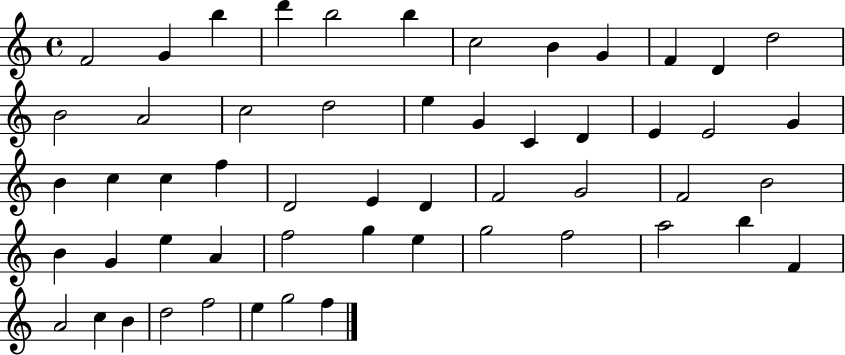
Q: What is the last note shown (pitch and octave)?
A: F5